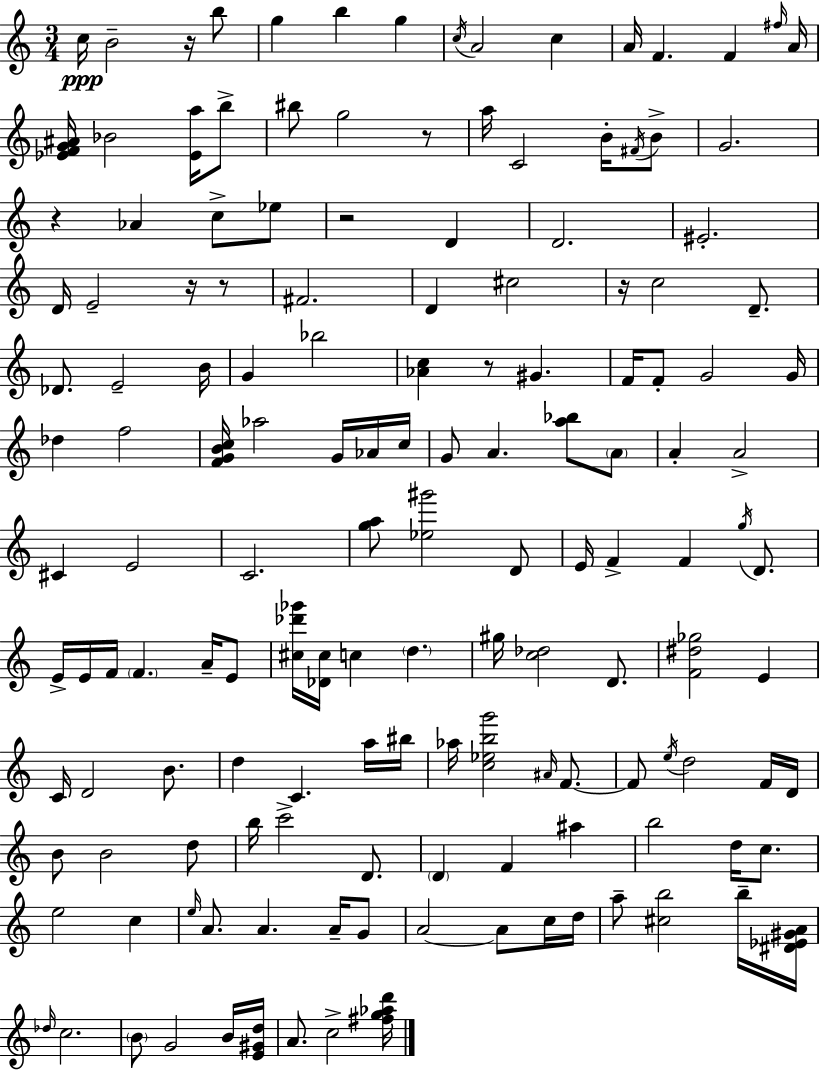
C5/s B4/h R/s B5/e G5/q B5/q G5/q {C5/s} A4/h C5/q A4/s F4/q. F4/q {F#5/s} A4/s [Eb4,F4,G4,A#4]/s Bb4/h [Eb4,A5]/s B5/e B#5/e G5/h R/e A5/s C4/h B4/s {F#4/s} B4/e G4/h. R/q Ab4/q C5/e Eb5/e R/h D4/q D4/h. E#4/h. D4/s E4/h R/s R/e F#4/h. D4/q C#5/h R/s C5/h D4/e. Db4/e. E4/h B4/s G4/q Bb5/h [Ab4,C5]/q R/e G#4/q. F4/s F4/e G4/h G4/s Db5/q F5/h [F4,G4,B4,C5]/s Ab5/h G4/s Ab4/s C5/s G4/e A4/q. [A5,Bb5]/e A4/e A4/q A4/h C#4/q E4/h C4/h. [G5,A5]/e [Eb5,G#6]/h D4/e E4/s F4/q F4/q {G5/s} D4/e. E4/s E4/s F4/s F4/q. A4/s E4/e [C#5,Db6,Gb6]/s [Db4,C#5]/s C5/q D5/q. G#5/s [C5,Db5]/h D4/e. [F4,D#5,Gb5]/h E4/q C4/s D4/h B4/e. D5/q C4/q. A5/s B#5/s Ab5/s [C5,Eb5,B5,G6]/h {A#4/s} F4/e. F4/e {E5/s} D5/h F4/s D4/s B4/e B4/h D5/e B5/s C6/h D4/e. D4/q F4/q A#5/q B5/h D5/s C5/e. E5/h C5/q {E5/s} A4/e. A4/q. A4/s G4/e A4/h A4/e C5/s D5/s A5/e [C#5,B5]/h B5/s [D#4,Eb4,G#4,A4]/s {Db5/s} C5/h. B4/e G4/h B4/s [E4,G#4,D5]/s A4/e. C5/h [F#5,G5,Ab5,D6]/s